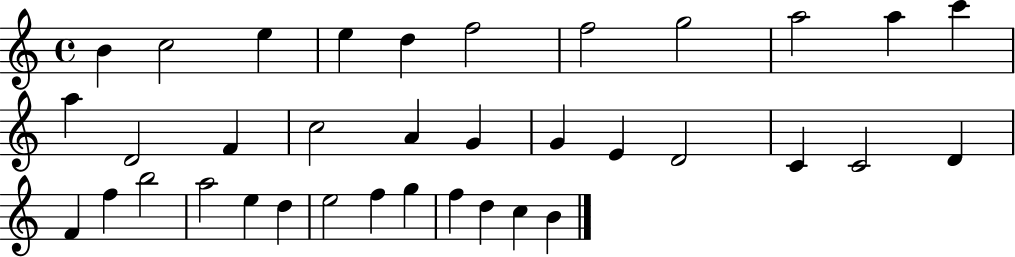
{
  \clef treble
  \time 4/4
  \defaultTimeSignature
  \key c \major
  b'4 c''2 e''4 | e''4 d''4 f''2 | f''2 g''2 | a''2 a''4 c'''4 | \break a''4 d'2 f'4 | c''2 a'4 g'4 | g'4 e'4 d'2 | c'4 c'2 d'4 | \break f'4 f''4 b''2 | a''2 e''4 d''4 | e''2 f''4 g''4 | f''4 d''4 c''4 b'4 | \break \bar "|."
}